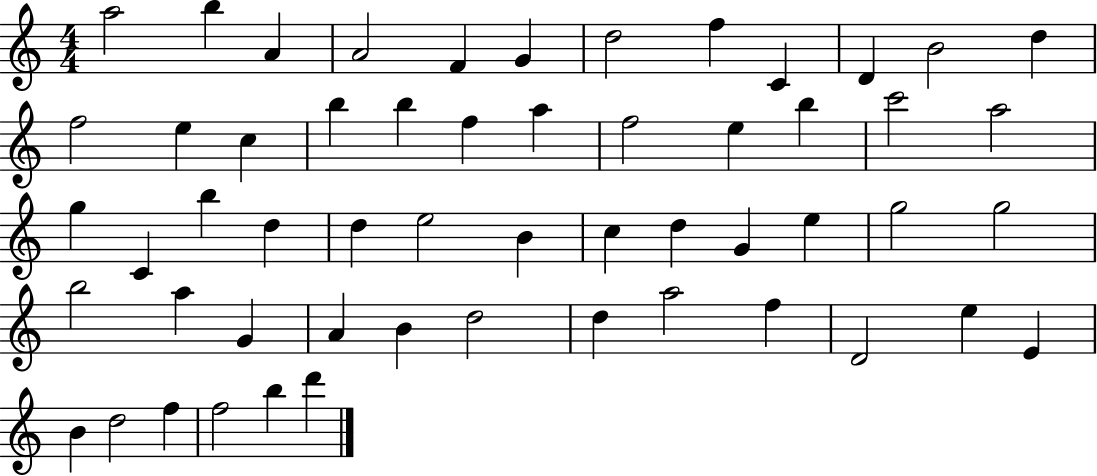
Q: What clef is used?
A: treble